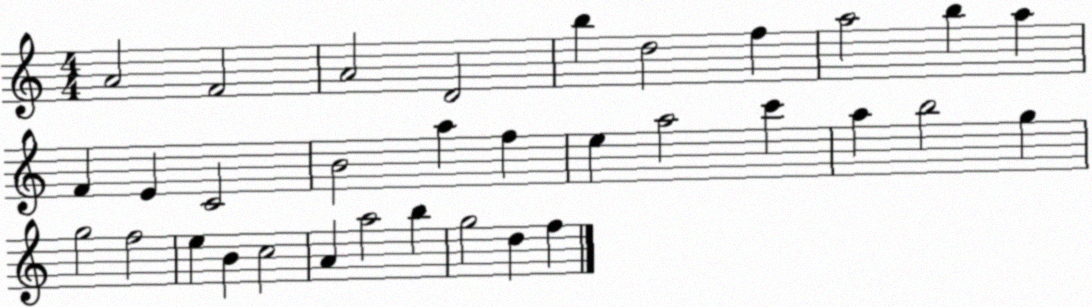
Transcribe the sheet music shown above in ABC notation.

X:1
T:
M:4/4
L:1/8
K:C
A4 F4 | A4 D4 | b2 d4 f2 | a4 b2 a2 |
F2 E2 C4 | B4 a2 f2 | e2 a4 c'2 | a2 b4 g2 |
g4 f4 | e2 B2 c4 | A2 a4 b2 | g4 d2 f2 |]